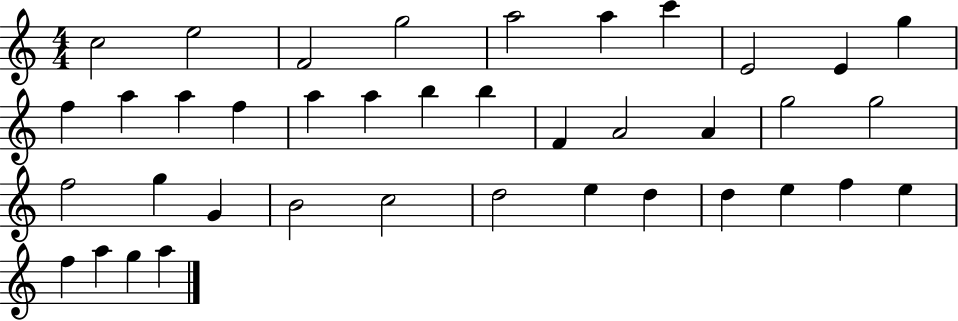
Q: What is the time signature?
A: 4/4